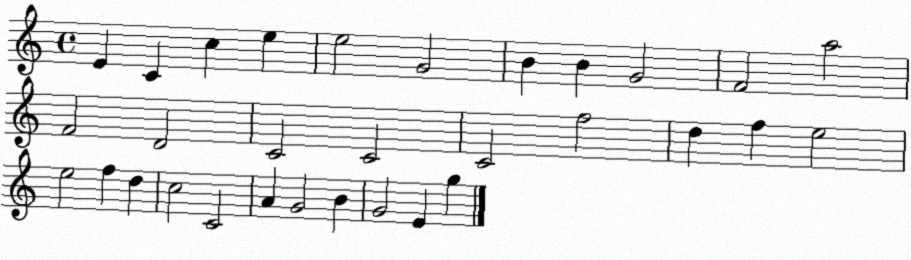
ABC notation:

X:1
T:
M:C
L:1/8
K:C
E2 C2 c2 e2 | e4 G4 | B2 B2 G4 | F4 a4 |
F4 D4 | C4 C4 | C4 f4 | d2 f2 e4 |
e4 f2 d2 | c4 C4 | A2 G4 B2 | G4 E2 g2 |]